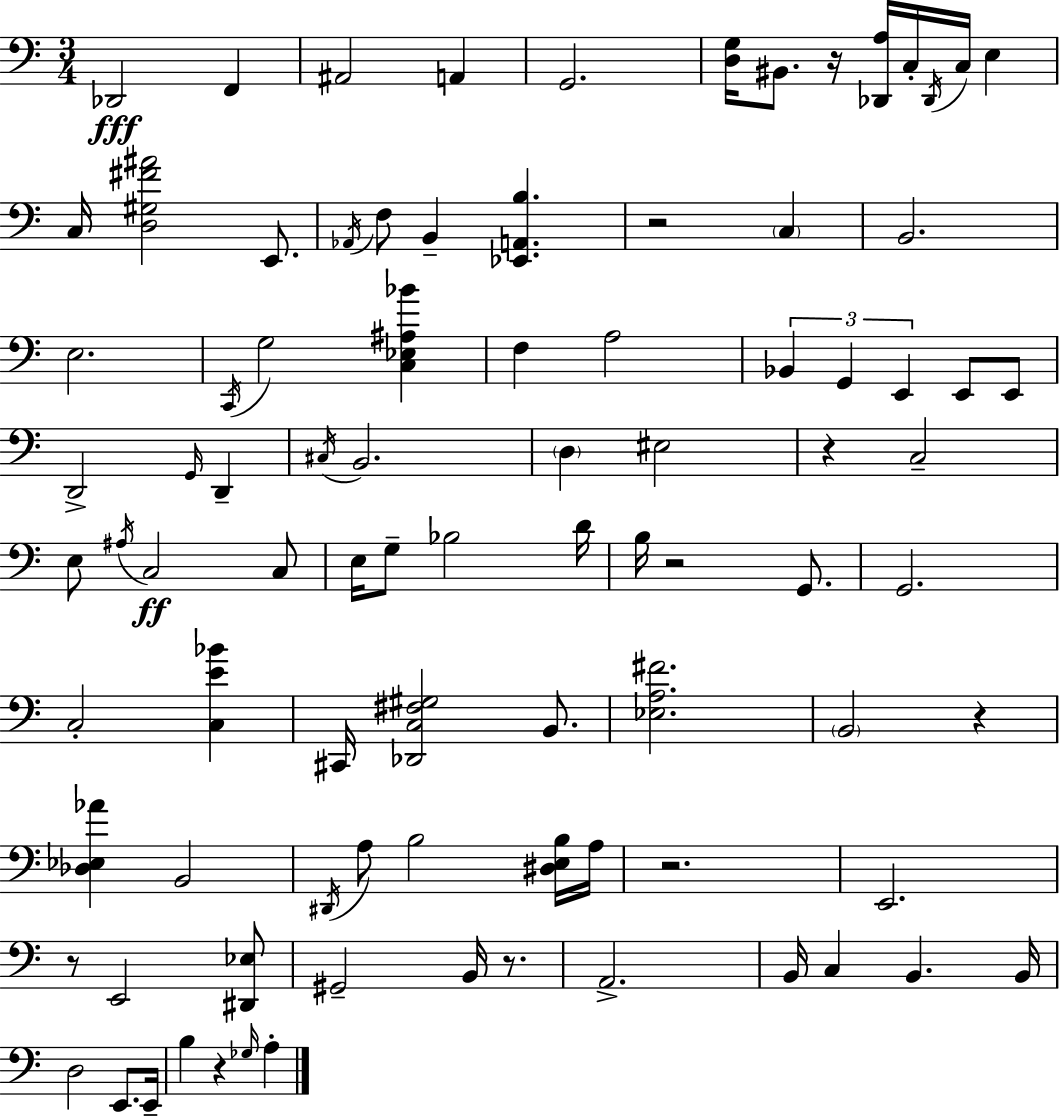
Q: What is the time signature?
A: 3/4